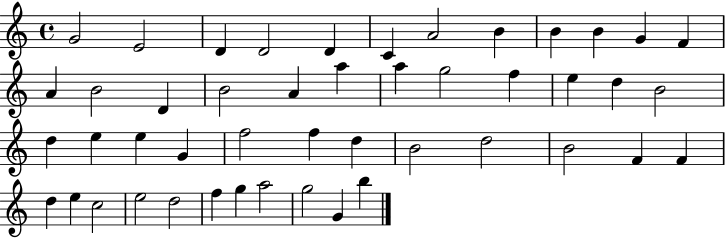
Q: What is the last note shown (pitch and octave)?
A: B5